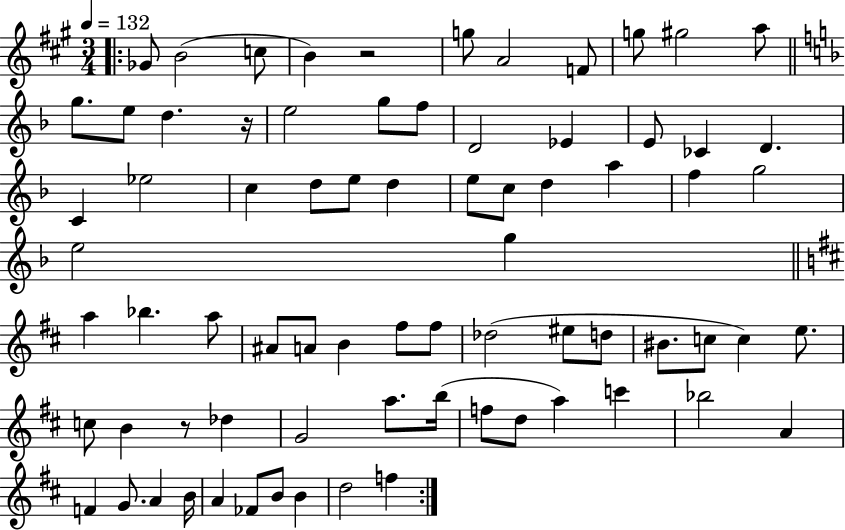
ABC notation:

X:1
T:
M:3/4
L:1/8
Q:1/4=132
K:A
|: _G (B4 =c | B2) z4 | =g A4 =F | =g ^g4 a ||
K:F
g3/2 e d3 z/2 | e4 g f | D4 _E2 | E _C2 D3 |
C2 _e4 | c2 d e d2 | e c d2 a2 | f2 g4 |
e4 g2 ||
K:D
a2 _b3 a | ^A =A B2 f f | (_d4 ^e =d | ^B3/2 =c =c2) e3/2 |
=c B2 z _d2 | G4 a3/2 (b/2 | =f d a2) =c'2 | _b4 A2 |
=F2 G3/2 A2 B/2 | A2 _F B B2 | d4 =f2 :|